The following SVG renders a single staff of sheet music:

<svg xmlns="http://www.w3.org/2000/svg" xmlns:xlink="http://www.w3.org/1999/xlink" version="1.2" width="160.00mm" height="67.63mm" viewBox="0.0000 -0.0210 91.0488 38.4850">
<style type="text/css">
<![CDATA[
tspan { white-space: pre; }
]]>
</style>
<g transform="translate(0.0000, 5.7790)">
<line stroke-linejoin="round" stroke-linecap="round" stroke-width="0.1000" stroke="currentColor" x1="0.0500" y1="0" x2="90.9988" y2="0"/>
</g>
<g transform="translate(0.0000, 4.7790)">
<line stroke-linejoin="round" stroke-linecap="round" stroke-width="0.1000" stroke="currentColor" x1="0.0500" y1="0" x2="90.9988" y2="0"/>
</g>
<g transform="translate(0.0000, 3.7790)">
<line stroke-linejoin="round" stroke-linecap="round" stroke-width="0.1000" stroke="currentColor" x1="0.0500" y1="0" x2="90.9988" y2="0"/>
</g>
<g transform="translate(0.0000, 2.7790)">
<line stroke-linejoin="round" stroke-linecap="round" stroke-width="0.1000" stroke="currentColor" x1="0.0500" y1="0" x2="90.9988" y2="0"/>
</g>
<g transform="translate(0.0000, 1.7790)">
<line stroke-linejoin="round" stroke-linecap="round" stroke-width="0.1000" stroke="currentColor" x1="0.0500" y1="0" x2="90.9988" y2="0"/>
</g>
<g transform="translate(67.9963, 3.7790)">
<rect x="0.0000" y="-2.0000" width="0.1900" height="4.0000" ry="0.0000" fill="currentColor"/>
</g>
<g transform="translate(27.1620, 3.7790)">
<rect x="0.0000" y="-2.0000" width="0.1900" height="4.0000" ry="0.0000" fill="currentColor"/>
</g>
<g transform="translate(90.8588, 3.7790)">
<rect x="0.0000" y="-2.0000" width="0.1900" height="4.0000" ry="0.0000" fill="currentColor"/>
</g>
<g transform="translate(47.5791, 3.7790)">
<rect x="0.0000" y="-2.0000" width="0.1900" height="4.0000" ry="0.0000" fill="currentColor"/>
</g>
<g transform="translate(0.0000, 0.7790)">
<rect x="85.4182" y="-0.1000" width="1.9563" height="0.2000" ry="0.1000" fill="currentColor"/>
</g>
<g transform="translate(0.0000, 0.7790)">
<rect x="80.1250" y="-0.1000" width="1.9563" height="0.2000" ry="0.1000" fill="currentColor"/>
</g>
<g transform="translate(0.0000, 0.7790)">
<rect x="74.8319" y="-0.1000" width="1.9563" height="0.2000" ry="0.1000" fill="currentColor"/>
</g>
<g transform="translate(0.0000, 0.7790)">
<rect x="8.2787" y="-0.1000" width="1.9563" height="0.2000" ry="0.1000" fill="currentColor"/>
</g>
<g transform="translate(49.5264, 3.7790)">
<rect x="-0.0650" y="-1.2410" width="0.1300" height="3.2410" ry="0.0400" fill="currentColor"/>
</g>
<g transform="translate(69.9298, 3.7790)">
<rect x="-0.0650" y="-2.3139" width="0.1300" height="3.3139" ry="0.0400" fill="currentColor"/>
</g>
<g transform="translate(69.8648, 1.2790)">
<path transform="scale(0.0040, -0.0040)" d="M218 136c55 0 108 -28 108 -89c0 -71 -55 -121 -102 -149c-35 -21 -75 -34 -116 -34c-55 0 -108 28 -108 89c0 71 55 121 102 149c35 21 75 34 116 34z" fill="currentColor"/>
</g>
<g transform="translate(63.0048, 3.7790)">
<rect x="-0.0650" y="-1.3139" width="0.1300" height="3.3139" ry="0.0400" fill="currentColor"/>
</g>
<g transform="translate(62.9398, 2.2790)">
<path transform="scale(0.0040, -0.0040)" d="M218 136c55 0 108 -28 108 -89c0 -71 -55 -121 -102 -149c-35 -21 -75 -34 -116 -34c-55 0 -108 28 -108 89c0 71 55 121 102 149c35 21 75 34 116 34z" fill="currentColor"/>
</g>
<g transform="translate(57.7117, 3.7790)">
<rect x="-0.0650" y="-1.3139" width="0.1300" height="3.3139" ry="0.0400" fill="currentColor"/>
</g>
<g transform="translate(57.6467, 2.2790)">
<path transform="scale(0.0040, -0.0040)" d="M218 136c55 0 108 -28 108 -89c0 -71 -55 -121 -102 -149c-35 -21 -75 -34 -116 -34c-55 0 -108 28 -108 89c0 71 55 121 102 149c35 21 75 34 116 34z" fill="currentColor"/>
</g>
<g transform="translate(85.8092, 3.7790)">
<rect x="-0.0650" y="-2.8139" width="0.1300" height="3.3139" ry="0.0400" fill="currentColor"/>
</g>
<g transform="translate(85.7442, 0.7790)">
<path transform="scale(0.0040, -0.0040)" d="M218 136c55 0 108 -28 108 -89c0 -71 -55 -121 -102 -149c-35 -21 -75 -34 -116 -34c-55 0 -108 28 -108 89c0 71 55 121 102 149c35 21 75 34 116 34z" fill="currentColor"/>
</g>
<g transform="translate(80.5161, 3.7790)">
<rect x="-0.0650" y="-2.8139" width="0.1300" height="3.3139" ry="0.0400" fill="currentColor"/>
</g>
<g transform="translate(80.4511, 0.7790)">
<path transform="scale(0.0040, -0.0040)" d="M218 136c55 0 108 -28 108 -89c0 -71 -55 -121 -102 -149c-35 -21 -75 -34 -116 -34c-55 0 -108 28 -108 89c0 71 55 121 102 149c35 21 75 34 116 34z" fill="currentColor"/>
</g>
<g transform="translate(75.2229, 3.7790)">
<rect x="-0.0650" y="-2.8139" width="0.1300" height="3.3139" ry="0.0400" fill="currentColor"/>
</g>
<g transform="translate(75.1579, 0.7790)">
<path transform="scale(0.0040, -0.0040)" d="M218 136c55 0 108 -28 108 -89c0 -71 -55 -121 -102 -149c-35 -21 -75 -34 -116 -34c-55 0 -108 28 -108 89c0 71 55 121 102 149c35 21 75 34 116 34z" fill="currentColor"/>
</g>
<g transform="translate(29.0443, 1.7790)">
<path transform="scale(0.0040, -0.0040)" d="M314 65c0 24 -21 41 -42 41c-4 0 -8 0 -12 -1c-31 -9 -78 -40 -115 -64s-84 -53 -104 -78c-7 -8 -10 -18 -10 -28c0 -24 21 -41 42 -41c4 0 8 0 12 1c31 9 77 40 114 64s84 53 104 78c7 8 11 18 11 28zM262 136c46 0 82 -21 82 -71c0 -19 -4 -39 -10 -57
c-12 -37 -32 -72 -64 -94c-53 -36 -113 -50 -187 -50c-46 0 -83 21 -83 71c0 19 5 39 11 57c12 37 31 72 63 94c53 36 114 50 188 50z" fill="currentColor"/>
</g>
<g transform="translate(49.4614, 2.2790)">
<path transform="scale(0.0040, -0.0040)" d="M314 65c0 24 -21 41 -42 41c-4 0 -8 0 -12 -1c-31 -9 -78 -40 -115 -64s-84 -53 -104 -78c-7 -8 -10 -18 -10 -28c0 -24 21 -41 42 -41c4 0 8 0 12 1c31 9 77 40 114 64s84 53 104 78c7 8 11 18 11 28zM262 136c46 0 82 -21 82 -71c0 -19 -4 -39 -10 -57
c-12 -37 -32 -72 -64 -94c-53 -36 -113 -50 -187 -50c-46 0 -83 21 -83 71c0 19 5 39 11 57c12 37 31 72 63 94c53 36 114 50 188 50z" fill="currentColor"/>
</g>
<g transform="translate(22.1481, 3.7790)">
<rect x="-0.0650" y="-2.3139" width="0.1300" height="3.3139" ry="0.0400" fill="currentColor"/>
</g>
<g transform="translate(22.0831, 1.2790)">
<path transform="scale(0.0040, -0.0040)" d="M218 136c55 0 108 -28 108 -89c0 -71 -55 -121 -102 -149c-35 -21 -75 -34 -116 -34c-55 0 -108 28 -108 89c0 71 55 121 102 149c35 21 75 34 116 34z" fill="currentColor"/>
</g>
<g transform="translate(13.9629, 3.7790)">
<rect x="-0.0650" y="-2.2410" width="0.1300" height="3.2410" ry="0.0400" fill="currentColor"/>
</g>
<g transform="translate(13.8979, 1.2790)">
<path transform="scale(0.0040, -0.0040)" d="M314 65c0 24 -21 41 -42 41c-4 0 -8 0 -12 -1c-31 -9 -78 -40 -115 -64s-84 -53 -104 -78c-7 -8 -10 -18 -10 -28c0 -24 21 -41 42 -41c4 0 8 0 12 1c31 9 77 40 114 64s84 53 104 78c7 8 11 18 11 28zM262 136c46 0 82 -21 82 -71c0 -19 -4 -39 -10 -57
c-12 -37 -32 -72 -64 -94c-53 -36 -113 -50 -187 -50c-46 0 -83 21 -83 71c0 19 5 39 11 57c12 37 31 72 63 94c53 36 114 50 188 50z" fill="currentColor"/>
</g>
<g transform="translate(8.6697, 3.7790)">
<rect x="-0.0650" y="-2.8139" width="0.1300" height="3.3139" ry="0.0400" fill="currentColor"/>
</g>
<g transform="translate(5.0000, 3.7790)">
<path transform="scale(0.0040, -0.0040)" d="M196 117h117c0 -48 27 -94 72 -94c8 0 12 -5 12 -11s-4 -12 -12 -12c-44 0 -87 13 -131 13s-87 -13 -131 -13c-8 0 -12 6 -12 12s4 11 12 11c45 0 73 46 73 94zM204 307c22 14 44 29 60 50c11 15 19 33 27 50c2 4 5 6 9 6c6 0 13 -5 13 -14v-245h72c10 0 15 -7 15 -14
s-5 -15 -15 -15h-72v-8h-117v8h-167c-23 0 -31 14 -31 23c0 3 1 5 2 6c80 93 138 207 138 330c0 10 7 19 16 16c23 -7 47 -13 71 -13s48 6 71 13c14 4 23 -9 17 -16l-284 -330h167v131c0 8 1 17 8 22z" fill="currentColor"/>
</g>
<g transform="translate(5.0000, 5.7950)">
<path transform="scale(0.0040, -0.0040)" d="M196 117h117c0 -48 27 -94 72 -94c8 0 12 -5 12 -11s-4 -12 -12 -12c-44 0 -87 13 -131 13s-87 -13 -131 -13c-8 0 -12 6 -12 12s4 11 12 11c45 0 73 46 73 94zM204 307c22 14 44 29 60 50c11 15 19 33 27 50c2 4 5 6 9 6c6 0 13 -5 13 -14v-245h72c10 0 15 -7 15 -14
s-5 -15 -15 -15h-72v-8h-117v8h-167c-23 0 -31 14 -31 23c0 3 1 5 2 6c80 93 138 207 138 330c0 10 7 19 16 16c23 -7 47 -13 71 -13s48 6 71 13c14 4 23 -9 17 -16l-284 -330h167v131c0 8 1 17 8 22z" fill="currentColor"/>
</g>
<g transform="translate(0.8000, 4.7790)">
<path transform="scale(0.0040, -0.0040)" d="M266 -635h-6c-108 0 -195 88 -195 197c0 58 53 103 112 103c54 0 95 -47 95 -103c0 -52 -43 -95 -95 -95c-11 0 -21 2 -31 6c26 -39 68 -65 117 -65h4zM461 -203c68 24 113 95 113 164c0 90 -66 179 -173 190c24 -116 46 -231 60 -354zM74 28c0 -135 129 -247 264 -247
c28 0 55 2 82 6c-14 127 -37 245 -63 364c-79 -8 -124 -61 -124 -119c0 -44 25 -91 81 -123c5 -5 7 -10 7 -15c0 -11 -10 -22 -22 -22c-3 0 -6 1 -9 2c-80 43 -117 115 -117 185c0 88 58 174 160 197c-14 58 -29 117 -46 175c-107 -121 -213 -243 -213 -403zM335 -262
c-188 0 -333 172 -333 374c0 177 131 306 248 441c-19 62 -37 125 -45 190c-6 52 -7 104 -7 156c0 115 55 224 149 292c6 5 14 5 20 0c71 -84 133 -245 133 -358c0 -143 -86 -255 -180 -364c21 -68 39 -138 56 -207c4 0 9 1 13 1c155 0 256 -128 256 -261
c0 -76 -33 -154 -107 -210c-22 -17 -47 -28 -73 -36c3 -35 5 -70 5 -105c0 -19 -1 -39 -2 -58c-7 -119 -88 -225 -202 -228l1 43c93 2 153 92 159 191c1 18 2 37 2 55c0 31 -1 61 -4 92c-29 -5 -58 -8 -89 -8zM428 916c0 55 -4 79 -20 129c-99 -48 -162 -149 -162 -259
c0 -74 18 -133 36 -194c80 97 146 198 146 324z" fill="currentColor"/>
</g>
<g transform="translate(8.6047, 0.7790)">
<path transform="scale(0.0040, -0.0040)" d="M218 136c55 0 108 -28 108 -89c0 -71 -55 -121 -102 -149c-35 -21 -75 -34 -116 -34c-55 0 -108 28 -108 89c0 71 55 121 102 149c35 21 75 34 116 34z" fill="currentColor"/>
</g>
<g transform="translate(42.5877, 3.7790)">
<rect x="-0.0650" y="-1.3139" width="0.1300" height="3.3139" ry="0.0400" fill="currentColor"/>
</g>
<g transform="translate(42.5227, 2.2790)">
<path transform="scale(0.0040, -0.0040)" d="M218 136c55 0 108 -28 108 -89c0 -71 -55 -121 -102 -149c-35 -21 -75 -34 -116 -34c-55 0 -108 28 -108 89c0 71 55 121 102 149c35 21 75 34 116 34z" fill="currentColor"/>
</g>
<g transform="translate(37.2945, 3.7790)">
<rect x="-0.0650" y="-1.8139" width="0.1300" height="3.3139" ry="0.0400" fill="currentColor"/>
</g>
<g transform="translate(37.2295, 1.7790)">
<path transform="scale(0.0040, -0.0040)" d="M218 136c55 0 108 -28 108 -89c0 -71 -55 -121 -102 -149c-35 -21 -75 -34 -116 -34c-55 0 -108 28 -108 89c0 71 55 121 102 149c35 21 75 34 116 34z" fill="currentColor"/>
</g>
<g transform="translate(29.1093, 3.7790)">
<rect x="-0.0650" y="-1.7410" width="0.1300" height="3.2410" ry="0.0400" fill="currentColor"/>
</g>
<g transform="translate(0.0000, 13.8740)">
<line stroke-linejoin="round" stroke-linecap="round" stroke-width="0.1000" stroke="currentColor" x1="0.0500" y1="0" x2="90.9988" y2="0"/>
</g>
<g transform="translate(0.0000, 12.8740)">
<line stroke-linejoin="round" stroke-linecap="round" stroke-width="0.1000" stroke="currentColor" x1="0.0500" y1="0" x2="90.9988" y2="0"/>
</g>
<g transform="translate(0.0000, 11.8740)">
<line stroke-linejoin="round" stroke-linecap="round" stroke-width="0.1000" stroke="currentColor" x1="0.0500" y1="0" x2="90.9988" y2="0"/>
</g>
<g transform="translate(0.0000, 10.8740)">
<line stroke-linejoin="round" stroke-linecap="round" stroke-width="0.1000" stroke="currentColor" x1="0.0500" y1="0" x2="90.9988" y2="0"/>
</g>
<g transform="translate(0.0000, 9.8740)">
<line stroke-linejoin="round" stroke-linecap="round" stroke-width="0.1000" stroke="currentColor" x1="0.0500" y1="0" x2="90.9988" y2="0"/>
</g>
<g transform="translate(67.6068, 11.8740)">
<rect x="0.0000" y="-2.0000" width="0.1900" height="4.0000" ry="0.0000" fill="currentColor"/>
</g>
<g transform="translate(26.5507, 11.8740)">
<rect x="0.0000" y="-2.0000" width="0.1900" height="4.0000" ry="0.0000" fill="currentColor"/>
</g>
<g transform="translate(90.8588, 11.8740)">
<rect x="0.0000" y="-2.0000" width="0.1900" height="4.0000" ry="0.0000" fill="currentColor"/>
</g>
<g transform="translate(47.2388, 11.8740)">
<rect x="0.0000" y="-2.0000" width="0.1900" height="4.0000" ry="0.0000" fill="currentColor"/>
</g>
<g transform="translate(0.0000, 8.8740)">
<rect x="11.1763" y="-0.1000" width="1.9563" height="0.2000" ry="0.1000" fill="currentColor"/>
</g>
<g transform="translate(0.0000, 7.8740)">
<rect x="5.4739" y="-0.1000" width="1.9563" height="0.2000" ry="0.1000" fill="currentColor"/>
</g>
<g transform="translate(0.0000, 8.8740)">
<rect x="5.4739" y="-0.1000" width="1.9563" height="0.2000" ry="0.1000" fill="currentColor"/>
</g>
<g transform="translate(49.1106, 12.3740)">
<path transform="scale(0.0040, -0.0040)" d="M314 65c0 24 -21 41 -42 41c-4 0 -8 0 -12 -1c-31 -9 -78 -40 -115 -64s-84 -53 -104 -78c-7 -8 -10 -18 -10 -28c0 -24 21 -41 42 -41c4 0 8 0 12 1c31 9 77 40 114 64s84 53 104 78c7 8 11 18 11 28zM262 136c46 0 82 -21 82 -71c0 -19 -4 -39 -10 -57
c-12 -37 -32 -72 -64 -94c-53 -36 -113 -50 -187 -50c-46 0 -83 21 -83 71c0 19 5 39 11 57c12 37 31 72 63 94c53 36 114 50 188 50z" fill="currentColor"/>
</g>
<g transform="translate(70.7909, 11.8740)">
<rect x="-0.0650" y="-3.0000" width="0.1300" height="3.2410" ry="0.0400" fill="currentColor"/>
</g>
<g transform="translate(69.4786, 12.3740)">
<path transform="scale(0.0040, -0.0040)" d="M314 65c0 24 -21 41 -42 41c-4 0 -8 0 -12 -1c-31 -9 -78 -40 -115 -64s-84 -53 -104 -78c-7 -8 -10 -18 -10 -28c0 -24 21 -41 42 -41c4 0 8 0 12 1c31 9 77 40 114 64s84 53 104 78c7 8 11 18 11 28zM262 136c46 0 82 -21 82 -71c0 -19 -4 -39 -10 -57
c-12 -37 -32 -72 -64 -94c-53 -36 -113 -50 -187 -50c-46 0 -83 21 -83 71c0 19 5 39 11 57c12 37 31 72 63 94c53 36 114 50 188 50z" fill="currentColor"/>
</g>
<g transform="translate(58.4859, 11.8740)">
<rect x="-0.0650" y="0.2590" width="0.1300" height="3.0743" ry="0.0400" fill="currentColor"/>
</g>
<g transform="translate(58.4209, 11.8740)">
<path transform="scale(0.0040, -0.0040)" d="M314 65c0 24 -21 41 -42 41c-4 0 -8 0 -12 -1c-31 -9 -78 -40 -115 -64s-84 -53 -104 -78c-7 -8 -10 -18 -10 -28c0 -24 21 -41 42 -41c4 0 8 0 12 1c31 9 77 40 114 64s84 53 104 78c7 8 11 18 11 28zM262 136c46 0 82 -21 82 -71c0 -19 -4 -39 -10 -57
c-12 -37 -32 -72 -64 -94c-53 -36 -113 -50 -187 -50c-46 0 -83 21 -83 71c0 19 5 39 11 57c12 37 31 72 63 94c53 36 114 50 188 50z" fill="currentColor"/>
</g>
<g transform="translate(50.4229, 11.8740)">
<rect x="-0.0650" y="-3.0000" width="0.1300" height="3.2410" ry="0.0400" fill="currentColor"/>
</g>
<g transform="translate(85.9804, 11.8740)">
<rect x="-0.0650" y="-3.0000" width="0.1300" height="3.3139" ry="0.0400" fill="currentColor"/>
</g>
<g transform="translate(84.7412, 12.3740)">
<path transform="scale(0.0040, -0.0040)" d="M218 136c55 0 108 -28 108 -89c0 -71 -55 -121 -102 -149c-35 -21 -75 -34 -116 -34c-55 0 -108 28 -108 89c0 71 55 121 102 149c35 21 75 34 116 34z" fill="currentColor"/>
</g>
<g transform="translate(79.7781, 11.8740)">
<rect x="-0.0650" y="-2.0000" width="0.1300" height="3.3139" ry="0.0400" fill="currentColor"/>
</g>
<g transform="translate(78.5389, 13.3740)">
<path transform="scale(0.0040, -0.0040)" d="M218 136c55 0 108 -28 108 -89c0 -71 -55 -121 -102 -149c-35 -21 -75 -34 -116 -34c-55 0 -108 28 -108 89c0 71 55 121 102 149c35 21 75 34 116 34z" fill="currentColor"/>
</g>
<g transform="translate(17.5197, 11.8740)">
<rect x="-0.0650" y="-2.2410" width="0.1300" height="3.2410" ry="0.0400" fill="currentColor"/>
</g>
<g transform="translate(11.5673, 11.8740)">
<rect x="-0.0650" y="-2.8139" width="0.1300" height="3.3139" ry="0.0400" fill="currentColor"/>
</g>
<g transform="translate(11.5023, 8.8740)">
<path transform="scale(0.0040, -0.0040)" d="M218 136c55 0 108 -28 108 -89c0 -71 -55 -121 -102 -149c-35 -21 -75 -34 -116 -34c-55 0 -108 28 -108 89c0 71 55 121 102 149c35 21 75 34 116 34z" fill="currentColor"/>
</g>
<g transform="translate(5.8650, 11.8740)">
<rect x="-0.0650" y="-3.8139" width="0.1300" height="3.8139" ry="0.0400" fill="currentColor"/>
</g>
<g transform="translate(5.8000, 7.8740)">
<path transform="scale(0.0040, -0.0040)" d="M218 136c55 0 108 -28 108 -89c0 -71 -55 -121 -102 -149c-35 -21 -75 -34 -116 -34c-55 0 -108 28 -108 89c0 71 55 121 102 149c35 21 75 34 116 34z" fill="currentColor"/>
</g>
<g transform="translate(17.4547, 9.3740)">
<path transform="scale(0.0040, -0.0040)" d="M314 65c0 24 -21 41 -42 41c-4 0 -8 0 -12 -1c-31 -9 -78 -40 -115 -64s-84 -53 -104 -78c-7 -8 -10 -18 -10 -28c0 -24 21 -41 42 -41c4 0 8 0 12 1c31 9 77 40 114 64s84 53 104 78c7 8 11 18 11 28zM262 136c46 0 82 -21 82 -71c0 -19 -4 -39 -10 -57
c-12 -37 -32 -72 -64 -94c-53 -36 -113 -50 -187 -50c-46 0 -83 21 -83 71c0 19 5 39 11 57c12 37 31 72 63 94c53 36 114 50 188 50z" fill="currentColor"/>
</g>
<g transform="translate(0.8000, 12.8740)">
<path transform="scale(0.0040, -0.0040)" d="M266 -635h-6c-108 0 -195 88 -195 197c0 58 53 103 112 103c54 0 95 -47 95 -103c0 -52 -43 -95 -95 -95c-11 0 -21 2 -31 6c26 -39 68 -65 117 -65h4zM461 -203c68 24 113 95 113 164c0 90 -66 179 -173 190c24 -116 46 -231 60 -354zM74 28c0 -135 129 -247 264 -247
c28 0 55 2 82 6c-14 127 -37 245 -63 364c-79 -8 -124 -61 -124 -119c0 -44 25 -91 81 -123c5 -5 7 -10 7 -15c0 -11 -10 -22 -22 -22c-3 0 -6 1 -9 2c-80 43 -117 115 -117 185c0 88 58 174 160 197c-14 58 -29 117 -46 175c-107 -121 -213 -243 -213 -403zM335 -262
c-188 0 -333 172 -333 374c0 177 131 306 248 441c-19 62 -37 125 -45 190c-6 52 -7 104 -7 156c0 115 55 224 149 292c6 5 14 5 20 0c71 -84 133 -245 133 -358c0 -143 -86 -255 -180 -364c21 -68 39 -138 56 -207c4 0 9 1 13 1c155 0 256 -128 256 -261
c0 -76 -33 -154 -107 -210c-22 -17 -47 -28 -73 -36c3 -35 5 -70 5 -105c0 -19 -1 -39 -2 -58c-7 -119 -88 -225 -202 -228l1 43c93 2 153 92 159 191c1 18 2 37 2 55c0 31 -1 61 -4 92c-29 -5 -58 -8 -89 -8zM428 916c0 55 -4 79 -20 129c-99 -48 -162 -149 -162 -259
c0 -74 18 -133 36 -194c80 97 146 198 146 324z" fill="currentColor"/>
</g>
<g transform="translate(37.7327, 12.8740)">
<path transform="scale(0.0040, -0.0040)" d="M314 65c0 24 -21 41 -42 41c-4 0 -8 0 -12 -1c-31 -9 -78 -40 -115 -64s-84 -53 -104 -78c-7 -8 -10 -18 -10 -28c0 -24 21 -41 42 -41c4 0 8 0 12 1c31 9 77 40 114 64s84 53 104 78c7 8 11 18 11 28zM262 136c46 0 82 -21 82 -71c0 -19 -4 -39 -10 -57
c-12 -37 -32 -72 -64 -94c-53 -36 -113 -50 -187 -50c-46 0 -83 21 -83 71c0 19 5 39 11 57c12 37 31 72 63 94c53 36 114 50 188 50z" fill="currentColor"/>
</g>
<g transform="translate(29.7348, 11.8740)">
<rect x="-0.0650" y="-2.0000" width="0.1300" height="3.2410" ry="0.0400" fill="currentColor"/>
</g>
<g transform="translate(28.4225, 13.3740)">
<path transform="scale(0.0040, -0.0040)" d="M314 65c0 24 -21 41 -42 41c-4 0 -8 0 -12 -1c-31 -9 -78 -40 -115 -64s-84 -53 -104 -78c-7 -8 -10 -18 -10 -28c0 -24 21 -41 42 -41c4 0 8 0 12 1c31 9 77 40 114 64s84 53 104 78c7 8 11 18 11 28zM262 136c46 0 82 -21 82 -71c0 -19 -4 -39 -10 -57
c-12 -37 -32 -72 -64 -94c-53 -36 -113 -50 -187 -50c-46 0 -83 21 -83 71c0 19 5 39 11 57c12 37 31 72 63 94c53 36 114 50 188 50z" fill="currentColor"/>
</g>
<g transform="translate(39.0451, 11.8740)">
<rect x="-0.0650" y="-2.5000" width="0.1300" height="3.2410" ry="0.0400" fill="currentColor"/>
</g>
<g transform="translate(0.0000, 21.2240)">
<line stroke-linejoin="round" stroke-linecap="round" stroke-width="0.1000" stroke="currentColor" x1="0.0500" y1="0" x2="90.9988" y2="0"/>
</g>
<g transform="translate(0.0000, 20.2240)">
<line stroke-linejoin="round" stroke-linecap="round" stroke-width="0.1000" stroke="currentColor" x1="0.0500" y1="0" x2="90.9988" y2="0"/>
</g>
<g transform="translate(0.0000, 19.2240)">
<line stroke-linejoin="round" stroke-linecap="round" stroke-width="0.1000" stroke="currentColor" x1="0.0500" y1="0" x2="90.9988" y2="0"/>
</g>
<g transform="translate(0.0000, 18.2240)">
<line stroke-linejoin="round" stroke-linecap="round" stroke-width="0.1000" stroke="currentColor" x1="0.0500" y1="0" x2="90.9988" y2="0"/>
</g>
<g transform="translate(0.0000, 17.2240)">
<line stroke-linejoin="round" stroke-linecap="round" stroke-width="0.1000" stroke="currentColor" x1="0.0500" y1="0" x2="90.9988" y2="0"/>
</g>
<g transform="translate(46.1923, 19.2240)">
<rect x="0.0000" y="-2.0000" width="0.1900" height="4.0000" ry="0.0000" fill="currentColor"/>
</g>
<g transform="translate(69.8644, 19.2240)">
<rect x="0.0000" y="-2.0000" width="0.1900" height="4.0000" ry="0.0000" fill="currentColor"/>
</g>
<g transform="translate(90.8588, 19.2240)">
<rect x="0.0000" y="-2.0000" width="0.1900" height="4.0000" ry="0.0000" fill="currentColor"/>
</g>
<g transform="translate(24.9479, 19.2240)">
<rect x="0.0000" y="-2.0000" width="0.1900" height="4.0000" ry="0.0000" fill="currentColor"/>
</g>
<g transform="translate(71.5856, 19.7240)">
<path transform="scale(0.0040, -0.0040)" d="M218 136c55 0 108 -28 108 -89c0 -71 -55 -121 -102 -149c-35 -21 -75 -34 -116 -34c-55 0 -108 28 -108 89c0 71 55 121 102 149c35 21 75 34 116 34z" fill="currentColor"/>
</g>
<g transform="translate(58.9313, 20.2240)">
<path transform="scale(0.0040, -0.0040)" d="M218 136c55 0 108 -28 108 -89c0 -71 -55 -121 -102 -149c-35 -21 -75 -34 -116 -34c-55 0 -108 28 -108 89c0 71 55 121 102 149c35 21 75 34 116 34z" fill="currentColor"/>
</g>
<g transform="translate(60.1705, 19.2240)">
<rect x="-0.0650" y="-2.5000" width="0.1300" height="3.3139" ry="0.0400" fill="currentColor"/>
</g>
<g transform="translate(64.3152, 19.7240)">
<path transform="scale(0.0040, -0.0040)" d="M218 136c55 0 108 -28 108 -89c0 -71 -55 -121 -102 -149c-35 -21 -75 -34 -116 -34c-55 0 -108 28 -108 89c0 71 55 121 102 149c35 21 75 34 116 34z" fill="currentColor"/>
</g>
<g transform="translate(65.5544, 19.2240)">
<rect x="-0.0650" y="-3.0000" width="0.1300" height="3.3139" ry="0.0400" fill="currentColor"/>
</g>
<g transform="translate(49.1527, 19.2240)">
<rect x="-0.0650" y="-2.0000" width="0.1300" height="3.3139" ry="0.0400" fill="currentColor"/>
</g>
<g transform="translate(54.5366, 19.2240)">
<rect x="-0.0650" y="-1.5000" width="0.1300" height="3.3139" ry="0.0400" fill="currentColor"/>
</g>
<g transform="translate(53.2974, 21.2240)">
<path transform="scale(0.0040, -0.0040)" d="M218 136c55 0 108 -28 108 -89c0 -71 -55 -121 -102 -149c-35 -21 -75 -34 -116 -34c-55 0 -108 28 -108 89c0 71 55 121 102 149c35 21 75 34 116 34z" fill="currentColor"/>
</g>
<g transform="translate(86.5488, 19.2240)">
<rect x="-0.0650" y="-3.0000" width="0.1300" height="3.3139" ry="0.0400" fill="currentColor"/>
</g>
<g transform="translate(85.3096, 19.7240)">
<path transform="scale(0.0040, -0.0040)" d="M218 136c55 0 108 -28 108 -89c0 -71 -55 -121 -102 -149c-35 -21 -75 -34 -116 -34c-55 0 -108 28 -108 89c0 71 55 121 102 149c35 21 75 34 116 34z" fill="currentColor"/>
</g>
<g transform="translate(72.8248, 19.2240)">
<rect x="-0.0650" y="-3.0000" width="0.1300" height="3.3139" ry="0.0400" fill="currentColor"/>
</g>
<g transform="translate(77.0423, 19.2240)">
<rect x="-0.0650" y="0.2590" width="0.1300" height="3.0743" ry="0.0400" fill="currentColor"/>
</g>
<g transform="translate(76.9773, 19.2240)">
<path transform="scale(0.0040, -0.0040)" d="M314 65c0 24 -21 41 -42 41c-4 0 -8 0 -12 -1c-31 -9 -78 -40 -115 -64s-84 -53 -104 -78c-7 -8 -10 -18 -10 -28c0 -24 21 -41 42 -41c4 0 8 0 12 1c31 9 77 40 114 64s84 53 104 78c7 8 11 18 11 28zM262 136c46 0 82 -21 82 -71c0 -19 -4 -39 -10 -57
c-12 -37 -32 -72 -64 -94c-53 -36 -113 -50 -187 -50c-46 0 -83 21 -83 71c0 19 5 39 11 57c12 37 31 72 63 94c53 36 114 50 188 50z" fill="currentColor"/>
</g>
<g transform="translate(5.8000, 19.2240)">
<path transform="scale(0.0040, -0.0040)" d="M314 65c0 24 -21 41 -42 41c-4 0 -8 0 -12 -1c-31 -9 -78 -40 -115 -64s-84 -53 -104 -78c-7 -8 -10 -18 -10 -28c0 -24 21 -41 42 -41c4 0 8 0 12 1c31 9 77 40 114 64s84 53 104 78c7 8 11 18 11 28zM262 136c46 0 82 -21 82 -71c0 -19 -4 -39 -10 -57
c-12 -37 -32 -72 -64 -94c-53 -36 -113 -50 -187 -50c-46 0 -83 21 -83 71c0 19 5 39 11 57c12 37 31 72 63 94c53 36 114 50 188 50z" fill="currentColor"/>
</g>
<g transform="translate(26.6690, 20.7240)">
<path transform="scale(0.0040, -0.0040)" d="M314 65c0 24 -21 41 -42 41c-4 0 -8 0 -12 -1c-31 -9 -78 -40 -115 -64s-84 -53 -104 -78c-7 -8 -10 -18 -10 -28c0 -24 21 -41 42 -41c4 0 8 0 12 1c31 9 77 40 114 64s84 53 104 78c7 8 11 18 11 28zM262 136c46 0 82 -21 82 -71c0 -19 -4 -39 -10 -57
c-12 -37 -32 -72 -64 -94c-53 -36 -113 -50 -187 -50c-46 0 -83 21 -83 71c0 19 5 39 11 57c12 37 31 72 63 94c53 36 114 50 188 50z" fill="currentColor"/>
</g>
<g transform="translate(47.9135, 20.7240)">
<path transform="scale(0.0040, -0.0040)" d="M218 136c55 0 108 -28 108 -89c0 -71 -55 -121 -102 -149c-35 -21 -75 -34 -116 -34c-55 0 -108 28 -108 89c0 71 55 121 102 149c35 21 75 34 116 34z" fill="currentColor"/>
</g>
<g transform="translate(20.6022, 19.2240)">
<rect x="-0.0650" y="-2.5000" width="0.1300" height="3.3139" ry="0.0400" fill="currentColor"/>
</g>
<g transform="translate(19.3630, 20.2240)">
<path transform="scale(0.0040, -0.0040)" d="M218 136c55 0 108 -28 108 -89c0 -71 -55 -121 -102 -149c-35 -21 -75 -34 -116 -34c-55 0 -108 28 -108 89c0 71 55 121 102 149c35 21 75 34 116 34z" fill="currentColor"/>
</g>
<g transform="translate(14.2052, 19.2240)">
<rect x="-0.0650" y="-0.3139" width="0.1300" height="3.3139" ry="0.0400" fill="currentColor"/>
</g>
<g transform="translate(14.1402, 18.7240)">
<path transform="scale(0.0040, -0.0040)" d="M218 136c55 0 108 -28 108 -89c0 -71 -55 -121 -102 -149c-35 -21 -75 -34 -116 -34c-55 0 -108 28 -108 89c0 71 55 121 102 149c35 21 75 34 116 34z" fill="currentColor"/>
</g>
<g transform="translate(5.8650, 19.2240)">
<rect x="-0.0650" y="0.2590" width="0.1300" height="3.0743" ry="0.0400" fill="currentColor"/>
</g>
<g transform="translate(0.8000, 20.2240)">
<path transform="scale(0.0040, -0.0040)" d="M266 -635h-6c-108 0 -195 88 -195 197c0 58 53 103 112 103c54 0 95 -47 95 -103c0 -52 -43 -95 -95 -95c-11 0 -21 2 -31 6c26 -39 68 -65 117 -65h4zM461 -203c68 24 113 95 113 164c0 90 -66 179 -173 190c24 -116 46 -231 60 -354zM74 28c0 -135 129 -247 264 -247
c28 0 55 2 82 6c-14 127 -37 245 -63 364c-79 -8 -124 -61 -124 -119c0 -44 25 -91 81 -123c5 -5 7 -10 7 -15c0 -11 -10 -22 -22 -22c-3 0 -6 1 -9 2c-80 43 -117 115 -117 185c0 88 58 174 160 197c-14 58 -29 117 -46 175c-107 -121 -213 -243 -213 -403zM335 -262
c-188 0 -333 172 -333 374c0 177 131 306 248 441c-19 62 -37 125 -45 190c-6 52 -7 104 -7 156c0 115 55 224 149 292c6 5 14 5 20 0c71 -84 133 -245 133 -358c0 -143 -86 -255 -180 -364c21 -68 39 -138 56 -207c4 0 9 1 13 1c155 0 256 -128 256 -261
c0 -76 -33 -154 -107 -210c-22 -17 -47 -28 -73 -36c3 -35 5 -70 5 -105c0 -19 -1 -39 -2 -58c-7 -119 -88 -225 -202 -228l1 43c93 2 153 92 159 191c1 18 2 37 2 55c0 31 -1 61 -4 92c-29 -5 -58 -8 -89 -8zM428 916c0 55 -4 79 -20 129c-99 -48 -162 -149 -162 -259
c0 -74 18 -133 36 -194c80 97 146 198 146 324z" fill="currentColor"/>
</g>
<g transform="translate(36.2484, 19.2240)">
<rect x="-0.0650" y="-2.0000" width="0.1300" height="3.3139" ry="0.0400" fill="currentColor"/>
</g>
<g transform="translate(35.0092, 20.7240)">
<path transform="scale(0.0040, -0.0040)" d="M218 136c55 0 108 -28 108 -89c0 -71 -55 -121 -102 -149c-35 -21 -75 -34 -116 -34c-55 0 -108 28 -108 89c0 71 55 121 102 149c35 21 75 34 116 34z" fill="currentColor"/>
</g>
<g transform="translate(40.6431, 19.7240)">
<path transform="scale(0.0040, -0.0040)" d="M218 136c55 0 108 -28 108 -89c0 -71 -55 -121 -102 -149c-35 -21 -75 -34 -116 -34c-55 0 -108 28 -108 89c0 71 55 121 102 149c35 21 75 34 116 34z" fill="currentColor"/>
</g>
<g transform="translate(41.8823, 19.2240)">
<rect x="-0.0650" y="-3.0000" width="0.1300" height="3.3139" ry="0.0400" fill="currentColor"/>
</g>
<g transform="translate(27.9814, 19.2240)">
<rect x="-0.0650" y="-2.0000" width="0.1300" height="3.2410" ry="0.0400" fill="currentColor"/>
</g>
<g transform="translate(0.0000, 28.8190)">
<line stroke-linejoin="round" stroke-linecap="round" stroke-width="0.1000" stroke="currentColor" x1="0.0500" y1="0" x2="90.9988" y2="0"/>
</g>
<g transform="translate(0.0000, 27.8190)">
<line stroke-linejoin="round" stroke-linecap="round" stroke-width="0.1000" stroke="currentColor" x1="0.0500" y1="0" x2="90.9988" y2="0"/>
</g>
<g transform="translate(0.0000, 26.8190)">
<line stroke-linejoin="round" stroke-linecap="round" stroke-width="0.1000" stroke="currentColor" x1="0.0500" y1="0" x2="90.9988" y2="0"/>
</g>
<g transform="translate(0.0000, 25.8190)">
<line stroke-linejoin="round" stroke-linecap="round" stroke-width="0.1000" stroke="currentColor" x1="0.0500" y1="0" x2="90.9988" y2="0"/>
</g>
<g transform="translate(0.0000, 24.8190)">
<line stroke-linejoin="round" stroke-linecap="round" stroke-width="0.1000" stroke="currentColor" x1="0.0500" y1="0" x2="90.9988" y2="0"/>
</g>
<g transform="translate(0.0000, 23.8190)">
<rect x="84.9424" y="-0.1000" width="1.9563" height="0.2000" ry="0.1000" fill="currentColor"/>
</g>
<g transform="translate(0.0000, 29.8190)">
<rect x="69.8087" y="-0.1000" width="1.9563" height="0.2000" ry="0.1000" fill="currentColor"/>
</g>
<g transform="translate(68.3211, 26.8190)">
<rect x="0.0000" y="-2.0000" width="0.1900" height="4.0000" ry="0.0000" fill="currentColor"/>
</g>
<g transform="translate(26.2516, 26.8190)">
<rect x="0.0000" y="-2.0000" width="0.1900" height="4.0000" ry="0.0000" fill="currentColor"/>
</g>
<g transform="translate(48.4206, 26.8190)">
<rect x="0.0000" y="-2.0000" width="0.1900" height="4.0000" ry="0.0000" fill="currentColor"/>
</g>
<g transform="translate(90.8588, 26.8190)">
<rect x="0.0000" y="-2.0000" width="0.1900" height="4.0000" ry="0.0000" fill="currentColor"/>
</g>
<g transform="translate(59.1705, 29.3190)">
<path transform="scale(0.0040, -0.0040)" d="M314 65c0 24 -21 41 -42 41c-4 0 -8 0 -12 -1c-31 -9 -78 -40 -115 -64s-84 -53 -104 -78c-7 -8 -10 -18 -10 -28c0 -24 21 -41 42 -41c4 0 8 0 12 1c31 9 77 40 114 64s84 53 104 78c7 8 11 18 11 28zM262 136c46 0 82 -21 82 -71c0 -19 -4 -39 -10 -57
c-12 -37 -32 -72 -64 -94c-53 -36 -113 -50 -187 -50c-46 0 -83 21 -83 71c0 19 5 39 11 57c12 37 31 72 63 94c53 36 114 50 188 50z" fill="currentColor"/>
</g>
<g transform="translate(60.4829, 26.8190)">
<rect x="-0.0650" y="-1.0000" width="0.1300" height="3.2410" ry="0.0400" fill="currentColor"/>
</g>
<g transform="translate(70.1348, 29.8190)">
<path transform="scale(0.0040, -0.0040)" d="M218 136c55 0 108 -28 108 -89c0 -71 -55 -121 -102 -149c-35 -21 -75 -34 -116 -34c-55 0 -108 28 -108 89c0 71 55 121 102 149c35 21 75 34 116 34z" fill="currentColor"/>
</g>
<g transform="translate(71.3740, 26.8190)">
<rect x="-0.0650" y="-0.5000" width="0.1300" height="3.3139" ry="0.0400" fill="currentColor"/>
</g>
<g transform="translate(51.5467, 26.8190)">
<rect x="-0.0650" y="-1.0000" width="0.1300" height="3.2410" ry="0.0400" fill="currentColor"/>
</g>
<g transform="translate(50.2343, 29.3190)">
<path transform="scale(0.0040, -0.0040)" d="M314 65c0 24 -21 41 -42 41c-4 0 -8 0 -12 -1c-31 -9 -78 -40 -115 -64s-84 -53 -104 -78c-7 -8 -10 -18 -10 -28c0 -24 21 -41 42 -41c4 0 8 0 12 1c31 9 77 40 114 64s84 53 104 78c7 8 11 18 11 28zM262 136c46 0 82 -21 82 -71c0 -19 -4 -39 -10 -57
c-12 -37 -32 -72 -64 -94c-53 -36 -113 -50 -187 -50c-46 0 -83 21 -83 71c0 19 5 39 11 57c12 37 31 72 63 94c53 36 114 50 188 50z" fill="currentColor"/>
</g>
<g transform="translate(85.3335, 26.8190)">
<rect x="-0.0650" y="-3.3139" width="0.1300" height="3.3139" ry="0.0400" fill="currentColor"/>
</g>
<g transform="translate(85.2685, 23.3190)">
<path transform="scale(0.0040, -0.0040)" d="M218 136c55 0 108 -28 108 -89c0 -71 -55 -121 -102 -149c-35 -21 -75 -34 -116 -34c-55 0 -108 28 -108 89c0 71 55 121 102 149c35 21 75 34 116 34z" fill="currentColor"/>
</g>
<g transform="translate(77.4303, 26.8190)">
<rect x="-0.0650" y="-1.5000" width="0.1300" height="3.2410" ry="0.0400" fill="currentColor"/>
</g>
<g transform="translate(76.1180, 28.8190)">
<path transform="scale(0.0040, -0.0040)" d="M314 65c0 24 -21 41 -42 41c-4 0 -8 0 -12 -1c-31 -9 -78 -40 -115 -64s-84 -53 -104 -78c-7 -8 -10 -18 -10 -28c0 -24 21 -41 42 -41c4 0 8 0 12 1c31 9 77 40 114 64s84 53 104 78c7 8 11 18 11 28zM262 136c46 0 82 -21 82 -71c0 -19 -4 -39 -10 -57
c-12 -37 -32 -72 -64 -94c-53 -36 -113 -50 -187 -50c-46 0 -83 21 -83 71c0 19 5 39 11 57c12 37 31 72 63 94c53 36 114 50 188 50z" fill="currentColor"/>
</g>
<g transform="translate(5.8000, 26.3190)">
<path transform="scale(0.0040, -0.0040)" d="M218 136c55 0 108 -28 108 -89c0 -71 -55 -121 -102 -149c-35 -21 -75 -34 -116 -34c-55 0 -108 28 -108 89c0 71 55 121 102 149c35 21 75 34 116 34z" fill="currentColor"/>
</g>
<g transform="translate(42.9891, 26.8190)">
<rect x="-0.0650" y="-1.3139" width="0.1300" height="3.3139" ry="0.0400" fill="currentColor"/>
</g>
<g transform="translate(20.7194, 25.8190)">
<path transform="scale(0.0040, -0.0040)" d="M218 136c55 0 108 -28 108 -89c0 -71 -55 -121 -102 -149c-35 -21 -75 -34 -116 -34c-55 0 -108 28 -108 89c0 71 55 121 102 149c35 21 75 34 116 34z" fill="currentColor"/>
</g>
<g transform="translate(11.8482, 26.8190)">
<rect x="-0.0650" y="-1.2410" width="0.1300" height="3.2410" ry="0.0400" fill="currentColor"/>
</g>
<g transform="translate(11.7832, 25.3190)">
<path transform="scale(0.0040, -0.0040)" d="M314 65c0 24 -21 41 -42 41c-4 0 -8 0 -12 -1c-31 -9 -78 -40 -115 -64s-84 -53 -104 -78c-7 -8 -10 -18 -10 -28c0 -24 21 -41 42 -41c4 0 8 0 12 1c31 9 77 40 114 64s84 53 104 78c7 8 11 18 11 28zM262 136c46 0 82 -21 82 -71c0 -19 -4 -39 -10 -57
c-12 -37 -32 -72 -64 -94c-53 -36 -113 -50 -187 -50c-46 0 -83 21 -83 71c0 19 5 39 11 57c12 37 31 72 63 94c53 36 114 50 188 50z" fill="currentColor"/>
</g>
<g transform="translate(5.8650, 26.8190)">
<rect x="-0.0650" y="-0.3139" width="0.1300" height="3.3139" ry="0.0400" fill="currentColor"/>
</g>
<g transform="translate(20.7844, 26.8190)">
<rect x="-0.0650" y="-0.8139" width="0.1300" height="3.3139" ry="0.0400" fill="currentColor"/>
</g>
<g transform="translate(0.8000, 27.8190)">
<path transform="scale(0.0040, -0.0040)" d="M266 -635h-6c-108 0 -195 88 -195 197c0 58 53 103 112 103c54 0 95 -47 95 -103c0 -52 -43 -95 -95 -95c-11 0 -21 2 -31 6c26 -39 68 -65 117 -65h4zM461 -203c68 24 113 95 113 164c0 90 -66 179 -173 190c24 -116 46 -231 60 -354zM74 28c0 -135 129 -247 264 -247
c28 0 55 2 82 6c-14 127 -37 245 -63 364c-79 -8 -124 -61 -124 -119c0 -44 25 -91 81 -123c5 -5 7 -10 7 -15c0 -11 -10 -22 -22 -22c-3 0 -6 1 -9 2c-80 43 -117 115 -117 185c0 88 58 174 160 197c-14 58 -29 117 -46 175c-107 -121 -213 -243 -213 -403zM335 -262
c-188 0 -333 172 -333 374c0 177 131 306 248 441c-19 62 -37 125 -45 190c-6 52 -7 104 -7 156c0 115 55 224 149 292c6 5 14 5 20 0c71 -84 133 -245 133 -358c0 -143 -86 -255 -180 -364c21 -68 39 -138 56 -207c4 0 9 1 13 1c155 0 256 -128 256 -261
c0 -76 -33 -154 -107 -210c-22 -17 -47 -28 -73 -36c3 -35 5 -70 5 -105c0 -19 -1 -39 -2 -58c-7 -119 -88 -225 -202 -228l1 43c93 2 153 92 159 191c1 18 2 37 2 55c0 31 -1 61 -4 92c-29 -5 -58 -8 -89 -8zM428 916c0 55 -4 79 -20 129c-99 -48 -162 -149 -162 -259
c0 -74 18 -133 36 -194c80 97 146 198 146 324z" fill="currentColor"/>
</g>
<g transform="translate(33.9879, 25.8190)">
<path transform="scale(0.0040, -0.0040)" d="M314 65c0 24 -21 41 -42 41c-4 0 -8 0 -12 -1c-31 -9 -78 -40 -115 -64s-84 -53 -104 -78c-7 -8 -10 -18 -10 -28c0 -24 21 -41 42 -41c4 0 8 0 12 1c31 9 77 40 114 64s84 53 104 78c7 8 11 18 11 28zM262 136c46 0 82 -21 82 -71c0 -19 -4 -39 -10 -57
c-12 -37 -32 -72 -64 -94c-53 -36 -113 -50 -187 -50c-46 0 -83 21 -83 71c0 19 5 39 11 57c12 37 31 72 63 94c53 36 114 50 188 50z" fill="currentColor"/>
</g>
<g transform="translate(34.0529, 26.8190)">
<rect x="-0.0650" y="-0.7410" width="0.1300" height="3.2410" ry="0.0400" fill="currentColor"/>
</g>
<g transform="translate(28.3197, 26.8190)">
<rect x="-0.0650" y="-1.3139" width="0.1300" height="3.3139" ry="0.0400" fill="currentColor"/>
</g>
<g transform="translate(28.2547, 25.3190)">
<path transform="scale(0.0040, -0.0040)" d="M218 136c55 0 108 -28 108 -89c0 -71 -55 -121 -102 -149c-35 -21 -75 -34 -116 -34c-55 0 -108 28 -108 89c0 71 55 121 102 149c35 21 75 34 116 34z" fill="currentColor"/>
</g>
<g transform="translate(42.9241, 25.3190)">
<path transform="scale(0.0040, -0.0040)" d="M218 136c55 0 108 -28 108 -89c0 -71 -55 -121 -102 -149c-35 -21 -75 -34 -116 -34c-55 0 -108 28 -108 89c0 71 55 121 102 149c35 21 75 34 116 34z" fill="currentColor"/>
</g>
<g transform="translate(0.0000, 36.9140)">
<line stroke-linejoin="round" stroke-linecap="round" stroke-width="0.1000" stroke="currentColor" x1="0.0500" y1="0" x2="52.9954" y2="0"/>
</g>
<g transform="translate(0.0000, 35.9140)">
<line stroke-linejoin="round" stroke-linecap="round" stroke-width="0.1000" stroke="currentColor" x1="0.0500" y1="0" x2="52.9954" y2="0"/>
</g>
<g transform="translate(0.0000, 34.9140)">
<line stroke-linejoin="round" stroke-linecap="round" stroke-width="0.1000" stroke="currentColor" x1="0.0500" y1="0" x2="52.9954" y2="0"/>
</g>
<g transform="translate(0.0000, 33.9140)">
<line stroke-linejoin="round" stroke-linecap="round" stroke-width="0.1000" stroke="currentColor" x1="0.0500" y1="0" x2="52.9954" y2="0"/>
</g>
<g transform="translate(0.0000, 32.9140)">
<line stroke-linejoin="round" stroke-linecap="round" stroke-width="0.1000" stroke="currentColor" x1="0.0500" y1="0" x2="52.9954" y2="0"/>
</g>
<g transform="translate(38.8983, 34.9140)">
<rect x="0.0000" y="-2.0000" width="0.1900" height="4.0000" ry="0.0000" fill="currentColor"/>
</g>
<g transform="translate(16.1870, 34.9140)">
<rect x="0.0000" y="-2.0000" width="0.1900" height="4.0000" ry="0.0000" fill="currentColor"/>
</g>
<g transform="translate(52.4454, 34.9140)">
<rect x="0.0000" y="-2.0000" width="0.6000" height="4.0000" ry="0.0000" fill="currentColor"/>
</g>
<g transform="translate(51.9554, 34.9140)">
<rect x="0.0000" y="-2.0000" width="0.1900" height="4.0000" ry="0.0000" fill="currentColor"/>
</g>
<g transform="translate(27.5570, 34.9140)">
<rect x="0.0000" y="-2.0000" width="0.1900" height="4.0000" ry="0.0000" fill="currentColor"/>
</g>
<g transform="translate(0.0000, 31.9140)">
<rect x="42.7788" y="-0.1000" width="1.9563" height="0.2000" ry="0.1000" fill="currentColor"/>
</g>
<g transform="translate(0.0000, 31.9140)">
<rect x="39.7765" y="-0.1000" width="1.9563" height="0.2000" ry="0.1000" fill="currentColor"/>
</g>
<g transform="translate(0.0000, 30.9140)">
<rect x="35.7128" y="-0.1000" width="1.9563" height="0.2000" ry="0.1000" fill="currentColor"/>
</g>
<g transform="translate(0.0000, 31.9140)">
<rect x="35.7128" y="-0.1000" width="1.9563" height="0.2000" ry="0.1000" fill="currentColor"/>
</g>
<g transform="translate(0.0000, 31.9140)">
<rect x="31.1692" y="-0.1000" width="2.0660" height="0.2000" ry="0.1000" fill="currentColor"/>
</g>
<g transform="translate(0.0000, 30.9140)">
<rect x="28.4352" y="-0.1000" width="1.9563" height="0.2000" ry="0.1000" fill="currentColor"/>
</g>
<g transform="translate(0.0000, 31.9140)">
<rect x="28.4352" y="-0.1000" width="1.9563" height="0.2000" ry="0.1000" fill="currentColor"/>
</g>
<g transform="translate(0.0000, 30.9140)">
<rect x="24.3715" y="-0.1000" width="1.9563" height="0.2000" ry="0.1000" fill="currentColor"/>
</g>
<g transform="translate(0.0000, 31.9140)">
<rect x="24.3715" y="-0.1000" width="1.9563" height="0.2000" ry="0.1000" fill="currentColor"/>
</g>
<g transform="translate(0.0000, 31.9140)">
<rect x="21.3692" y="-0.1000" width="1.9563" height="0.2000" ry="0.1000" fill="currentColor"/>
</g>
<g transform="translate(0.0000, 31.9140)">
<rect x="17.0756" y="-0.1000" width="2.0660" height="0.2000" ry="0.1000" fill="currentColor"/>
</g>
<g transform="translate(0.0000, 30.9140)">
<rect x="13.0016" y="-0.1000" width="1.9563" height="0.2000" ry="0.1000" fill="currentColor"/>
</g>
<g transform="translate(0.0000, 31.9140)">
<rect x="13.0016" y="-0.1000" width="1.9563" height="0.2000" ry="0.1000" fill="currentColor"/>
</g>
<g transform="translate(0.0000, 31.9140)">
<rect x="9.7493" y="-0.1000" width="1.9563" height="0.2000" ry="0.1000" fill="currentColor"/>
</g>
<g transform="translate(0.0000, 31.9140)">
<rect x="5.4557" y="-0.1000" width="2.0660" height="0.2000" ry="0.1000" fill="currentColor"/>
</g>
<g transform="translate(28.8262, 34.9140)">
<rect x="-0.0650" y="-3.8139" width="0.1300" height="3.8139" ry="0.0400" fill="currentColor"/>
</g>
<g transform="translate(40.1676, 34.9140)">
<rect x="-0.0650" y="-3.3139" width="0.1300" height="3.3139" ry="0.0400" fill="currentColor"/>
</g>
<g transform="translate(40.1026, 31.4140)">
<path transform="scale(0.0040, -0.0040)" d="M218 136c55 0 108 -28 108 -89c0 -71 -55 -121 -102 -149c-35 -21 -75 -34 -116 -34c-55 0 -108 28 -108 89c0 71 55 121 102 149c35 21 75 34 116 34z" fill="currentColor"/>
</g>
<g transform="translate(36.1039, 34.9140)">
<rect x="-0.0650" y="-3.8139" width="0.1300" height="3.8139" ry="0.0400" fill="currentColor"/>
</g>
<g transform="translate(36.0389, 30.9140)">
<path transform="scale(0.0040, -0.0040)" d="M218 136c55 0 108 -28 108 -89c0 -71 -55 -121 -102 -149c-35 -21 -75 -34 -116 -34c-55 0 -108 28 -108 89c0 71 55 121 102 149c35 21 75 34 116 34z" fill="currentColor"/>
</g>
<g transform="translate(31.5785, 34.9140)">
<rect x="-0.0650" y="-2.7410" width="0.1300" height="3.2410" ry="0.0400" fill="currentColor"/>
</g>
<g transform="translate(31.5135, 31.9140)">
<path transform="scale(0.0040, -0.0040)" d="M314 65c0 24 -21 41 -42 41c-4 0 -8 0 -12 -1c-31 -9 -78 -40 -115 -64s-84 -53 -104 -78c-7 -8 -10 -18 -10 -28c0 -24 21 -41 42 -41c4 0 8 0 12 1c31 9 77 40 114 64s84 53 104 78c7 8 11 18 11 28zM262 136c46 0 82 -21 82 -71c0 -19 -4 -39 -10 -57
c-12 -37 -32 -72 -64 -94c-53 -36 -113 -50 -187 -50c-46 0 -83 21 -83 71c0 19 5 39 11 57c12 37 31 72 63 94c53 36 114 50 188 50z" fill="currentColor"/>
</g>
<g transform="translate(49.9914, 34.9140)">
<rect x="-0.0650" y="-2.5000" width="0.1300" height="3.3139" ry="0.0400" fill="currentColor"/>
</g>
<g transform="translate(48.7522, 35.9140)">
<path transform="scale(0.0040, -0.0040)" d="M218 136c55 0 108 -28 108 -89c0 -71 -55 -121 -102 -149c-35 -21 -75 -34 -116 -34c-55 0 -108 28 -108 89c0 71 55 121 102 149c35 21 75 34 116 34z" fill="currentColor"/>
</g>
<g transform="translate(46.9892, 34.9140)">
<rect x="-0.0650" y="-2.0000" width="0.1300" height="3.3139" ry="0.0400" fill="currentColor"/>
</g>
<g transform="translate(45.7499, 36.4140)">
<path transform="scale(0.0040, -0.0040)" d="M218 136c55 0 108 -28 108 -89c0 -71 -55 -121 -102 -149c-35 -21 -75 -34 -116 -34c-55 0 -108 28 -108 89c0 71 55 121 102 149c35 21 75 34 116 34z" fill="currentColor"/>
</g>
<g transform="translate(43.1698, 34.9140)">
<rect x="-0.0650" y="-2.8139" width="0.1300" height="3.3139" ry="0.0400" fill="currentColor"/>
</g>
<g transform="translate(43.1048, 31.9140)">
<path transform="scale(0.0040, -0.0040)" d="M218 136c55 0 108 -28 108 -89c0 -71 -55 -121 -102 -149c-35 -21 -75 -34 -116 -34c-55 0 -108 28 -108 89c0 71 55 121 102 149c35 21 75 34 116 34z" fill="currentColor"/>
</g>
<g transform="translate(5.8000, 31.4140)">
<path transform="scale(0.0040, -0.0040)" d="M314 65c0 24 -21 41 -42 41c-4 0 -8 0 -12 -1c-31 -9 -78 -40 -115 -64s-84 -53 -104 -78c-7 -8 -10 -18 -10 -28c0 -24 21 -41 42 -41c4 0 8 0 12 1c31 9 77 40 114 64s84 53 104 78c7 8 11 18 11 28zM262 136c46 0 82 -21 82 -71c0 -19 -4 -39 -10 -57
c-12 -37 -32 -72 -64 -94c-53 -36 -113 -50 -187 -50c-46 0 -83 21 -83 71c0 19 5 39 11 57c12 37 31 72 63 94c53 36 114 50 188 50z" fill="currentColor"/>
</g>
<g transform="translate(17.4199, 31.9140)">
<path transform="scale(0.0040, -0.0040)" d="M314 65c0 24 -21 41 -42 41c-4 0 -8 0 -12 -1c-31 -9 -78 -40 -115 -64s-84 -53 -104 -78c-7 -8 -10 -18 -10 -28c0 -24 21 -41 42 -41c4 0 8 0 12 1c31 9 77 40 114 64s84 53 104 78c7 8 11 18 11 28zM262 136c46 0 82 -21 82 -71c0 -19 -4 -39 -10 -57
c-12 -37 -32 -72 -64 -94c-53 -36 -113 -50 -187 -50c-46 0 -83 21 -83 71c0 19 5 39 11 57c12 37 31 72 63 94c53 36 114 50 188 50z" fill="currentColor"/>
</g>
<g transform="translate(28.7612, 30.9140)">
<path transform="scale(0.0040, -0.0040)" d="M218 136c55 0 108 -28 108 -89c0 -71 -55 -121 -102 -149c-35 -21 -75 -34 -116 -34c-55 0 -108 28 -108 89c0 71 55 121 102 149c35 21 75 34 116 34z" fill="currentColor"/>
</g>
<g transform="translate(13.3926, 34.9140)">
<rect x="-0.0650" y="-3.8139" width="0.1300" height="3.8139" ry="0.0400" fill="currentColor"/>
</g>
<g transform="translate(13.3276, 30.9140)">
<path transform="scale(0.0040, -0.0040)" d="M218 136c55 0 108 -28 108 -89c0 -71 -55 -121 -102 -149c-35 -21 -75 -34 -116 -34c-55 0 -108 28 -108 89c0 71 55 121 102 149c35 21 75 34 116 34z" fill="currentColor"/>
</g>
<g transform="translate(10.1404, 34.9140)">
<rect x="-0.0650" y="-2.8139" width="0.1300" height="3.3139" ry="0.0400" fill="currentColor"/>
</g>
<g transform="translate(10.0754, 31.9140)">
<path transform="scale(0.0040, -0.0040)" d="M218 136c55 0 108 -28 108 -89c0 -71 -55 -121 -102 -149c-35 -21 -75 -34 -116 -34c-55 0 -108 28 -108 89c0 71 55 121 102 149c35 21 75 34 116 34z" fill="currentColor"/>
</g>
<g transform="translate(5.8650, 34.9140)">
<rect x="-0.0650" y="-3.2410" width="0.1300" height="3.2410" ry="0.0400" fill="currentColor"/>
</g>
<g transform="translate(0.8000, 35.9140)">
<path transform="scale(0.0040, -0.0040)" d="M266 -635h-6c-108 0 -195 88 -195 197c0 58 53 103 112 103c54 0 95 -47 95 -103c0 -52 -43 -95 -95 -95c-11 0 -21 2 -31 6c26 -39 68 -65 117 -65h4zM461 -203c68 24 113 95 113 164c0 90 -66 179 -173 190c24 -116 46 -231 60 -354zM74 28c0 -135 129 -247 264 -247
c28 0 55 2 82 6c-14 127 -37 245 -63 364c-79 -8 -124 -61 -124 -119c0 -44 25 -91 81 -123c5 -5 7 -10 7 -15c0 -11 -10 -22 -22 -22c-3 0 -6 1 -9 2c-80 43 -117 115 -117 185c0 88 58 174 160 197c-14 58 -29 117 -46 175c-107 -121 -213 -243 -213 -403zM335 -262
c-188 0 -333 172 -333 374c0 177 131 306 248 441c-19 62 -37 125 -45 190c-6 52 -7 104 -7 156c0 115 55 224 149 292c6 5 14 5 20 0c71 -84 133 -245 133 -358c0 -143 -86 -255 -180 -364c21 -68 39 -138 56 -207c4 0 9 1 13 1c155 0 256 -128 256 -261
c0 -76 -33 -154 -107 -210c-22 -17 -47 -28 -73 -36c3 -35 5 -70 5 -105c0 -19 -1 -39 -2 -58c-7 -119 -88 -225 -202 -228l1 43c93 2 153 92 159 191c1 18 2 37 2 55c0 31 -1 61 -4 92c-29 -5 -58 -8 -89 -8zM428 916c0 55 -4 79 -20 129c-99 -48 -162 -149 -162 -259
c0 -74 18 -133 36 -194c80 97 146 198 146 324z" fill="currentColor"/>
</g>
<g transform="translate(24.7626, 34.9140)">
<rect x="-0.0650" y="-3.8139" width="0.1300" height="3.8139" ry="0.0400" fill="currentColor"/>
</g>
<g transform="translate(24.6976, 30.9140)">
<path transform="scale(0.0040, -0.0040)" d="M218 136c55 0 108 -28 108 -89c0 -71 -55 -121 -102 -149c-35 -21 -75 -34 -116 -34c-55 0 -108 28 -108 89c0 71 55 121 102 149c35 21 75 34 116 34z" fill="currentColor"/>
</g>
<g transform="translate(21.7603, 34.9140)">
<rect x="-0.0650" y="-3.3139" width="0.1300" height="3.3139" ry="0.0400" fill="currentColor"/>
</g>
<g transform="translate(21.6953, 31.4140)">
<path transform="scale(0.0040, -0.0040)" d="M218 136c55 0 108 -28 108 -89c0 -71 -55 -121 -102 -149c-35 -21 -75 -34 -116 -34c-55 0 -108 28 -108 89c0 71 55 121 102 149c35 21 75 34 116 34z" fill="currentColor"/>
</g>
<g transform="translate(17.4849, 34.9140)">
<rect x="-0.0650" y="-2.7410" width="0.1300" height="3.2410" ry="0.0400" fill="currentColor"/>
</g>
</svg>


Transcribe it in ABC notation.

X:1
T:
M:4/4
L:1/8
K:C
a2 g4 g2 | f4 f2 e2 | e4 e2 e2 | g2 a2 a2 a2 |
c'2 a2 g4 | F4 G4 | A4 B4 | A4 F2 A2 |
B4 c2 G2 | F4 F2 A2 | F2 E2 G2 A2 | A2 B4 A2 |
c2 e4 d2 | e2 d4 e2 | D4 D4 | C2 E4 b2 |
b4 a2 c'2 | a4 b2 c'2 | c'2 a4 c'2 | b2 a2 F2 G2 |]